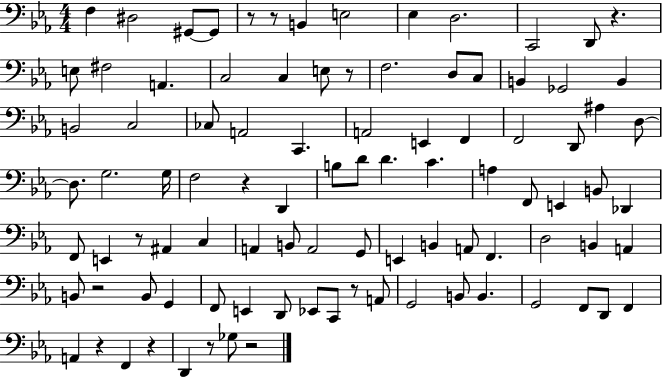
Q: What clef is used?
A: bass